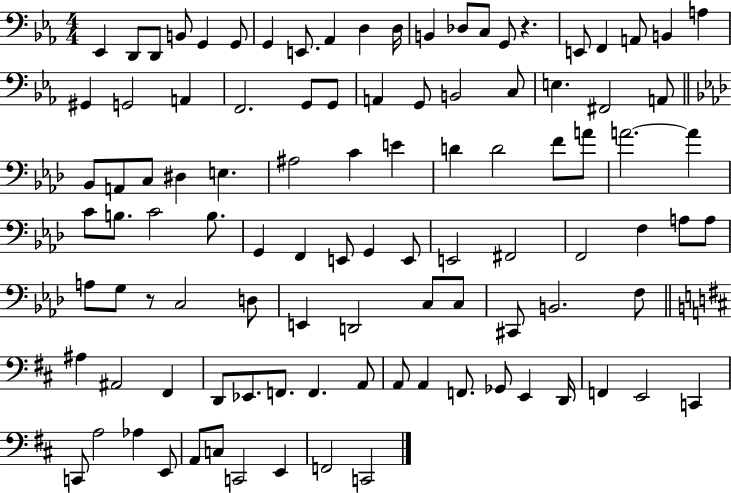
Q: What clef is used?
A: bass